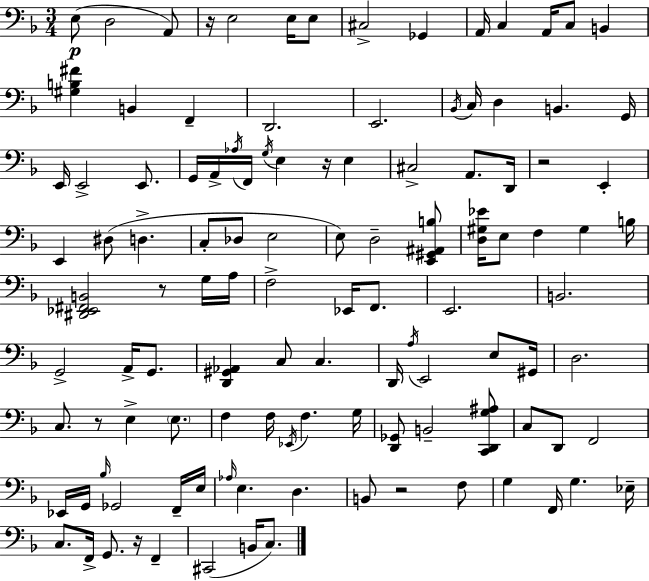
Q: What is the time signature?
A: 3/4